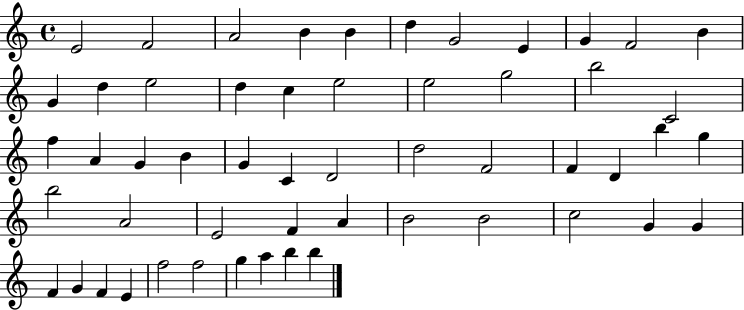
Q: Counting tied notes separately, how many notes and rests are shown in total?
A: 54